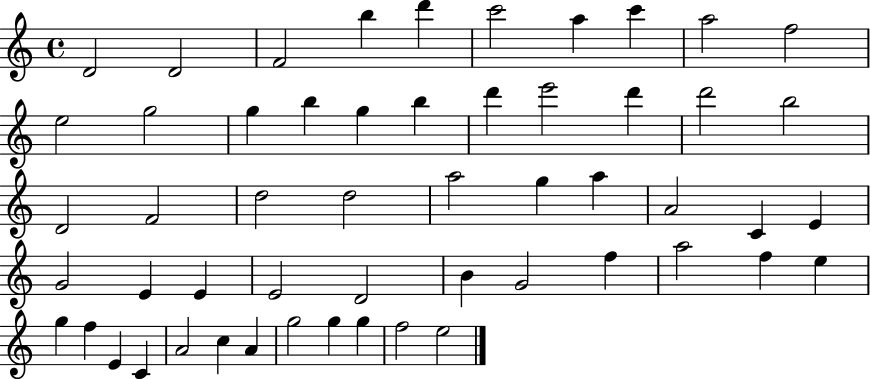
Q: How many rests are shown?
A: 0